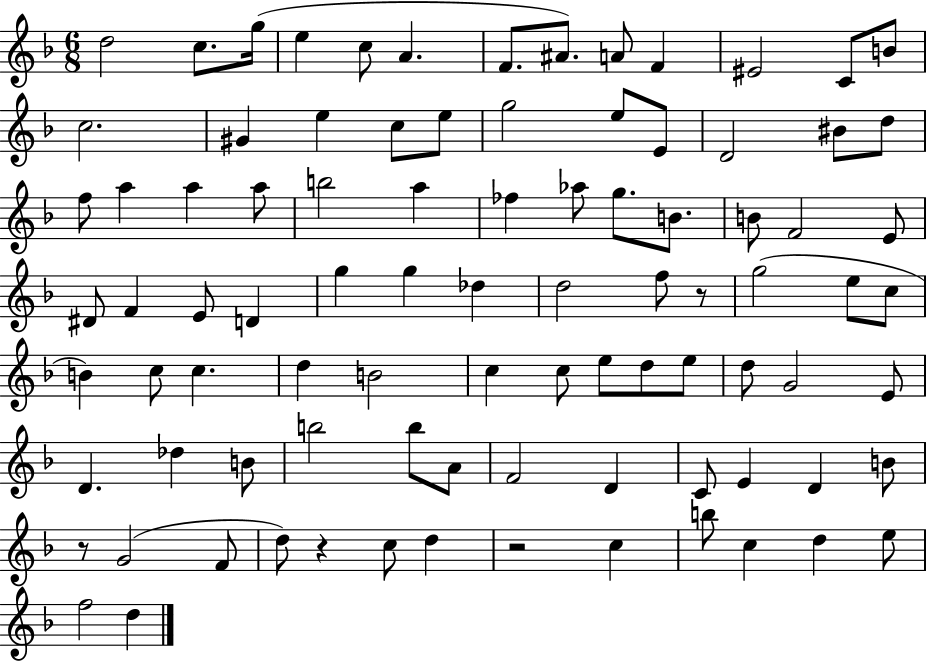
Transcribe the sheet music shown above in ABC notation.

X:1
T:
M:6/8
L:1/8
K:F
d4 c3/2 (g/2 | e2 c A3 | F3/2 ^A3/2) =A F2 | ^E4 C =B |
c6 | ^G2 e2 c e | g4 e E | D4 ^B d |
f a2 a2 a | =b4 a2 | _f2 _a g3/2 =B3/2 | =B F4 E |
^D F2 E =D2 | g2 g2 _d2 | d4 f z | (g4 e c |
=B2) c c3 | d2 =B4 | c2 c e d e | d G4 E |
D3 _d2 =B | =b4 =b A | F4 D2 | C E2 D2 =B |
z (G4 F | d) z2 c d2 | z4 c2 | =b c2 d2 e |
f4 d2 |]